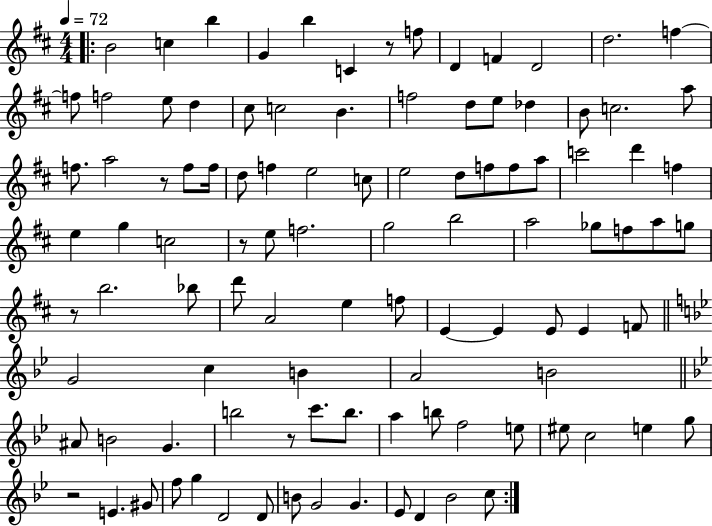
X:1
T:
M:4/4
L:1/8
Q:1/4=72
K:D
|: B4 =c2 b2 | G2 b2 =C2 z =f | D2 =F2 D4 | d6 =f2- |
=f =f4 e d2 | c =c4 B3 | =f4 d e _d2 | B =c6 a |
=f3/2 a4 z =f =f/2 | d =f2 e4 =c | e4 d =f =f a | =c'4 d'2 =f2 |
e2 g2 =c4 | z e =f6 | g4 b4 | a4 _g =f a =g |
z b6 _b | d' A4 e2 =f | E2- E2 E E2 =F ||
K:Gm
G4 c2 =B2 | A4 =B4 ||
K:Bb
^A =B4 G3 | =b4 z c'3/2 =b3/2 | a2 =b f4 =e | ^e c4 =e2 g |
z4 =E3 ^G | f g2 D4 D | =B G4 G3 | E D2 B4 c :|